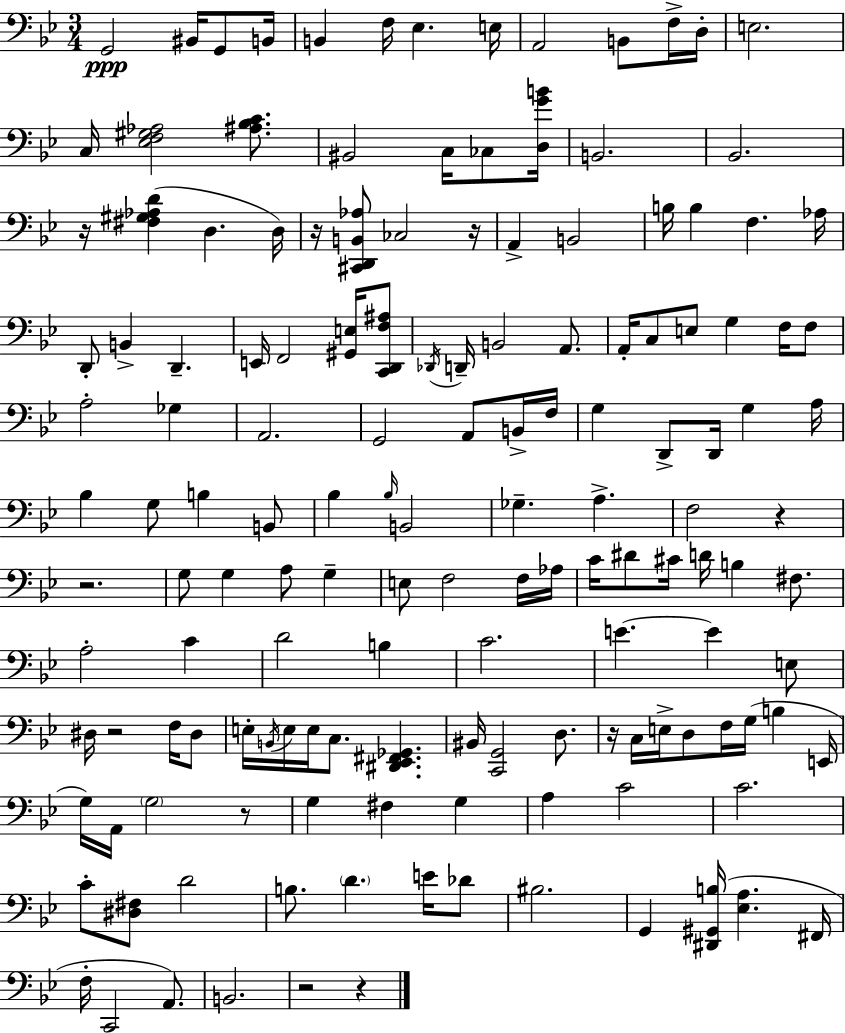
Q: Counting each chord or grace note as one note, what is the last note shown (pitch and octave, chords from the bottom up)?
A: B2